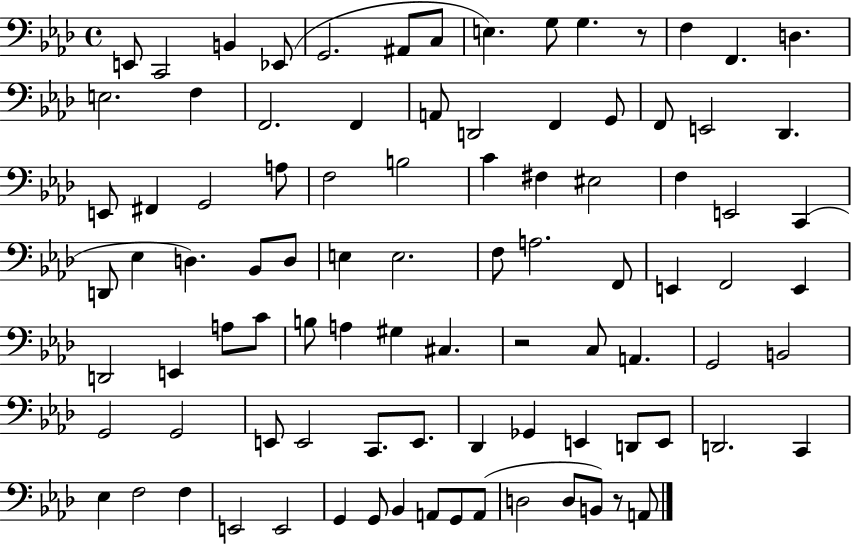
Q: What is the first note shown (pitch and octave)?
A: E2